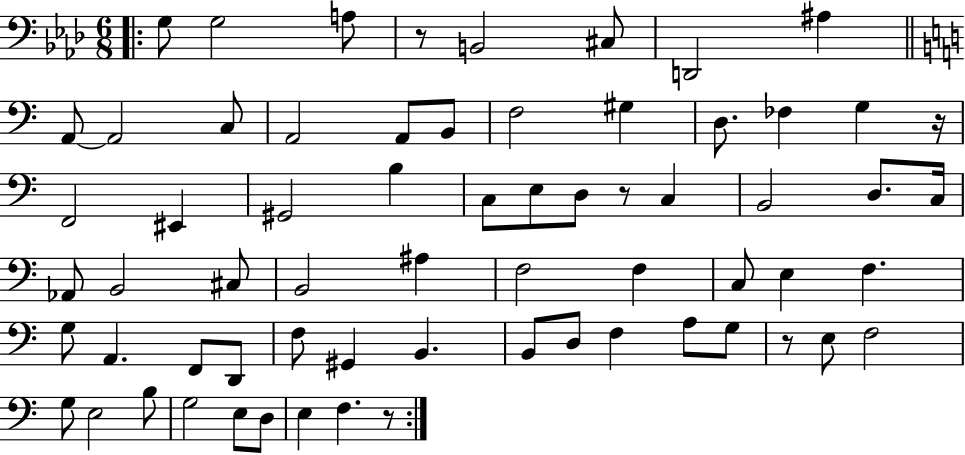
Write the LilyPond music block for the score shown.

{
  \clef bass
  \numericTimeSignature
  \time 6/8
  \key aes \major
  \repeat volta 2 { \bar ".|:" g8 g2 a8 | r8 b,2 cis8 | d,2 ais4 | \bar "||" \break \key a \minor a,8~ a,2 c8 | a,2 a,8 b,8 | f2 gis4 | d8. fes4 g4 r16 | \break f,2 eis,4 | gis,2 b4 | c8 e8 d8 r8 c4 | b,2 d8. c16 | \break aes,8 b,2 cis8 | b,2 ais4 | f2 f4 | c8 e4 f4. | \break g8 a,4. f,8 d,8 | f8 gis,4 b,4. | b,8 d8 f4 a8 g8 | r8 e8 f2 | \break g8 e2 b8 | g2 e8 d8 | e4 f4. r8 | }
}